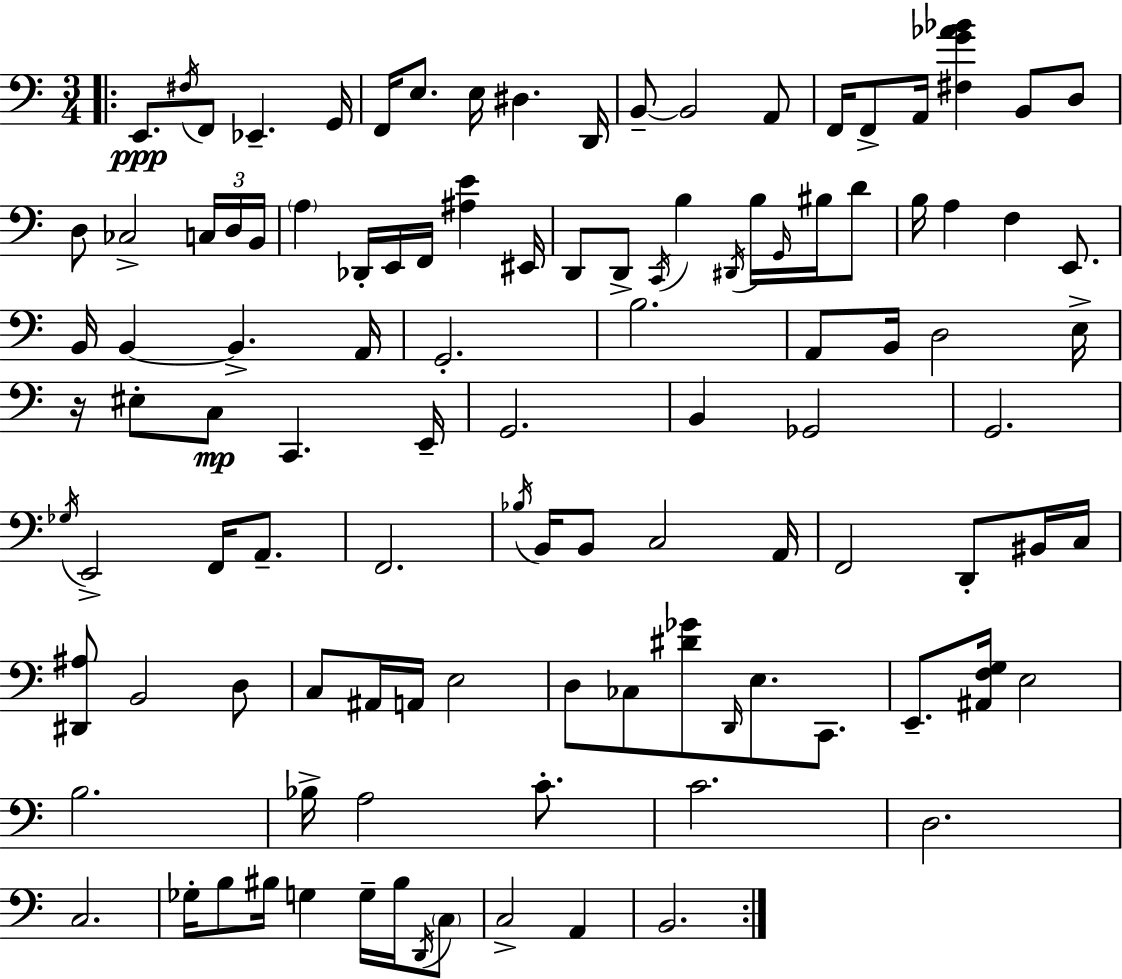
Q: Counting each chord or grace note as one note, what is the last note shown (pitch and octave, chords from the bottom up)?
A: B2